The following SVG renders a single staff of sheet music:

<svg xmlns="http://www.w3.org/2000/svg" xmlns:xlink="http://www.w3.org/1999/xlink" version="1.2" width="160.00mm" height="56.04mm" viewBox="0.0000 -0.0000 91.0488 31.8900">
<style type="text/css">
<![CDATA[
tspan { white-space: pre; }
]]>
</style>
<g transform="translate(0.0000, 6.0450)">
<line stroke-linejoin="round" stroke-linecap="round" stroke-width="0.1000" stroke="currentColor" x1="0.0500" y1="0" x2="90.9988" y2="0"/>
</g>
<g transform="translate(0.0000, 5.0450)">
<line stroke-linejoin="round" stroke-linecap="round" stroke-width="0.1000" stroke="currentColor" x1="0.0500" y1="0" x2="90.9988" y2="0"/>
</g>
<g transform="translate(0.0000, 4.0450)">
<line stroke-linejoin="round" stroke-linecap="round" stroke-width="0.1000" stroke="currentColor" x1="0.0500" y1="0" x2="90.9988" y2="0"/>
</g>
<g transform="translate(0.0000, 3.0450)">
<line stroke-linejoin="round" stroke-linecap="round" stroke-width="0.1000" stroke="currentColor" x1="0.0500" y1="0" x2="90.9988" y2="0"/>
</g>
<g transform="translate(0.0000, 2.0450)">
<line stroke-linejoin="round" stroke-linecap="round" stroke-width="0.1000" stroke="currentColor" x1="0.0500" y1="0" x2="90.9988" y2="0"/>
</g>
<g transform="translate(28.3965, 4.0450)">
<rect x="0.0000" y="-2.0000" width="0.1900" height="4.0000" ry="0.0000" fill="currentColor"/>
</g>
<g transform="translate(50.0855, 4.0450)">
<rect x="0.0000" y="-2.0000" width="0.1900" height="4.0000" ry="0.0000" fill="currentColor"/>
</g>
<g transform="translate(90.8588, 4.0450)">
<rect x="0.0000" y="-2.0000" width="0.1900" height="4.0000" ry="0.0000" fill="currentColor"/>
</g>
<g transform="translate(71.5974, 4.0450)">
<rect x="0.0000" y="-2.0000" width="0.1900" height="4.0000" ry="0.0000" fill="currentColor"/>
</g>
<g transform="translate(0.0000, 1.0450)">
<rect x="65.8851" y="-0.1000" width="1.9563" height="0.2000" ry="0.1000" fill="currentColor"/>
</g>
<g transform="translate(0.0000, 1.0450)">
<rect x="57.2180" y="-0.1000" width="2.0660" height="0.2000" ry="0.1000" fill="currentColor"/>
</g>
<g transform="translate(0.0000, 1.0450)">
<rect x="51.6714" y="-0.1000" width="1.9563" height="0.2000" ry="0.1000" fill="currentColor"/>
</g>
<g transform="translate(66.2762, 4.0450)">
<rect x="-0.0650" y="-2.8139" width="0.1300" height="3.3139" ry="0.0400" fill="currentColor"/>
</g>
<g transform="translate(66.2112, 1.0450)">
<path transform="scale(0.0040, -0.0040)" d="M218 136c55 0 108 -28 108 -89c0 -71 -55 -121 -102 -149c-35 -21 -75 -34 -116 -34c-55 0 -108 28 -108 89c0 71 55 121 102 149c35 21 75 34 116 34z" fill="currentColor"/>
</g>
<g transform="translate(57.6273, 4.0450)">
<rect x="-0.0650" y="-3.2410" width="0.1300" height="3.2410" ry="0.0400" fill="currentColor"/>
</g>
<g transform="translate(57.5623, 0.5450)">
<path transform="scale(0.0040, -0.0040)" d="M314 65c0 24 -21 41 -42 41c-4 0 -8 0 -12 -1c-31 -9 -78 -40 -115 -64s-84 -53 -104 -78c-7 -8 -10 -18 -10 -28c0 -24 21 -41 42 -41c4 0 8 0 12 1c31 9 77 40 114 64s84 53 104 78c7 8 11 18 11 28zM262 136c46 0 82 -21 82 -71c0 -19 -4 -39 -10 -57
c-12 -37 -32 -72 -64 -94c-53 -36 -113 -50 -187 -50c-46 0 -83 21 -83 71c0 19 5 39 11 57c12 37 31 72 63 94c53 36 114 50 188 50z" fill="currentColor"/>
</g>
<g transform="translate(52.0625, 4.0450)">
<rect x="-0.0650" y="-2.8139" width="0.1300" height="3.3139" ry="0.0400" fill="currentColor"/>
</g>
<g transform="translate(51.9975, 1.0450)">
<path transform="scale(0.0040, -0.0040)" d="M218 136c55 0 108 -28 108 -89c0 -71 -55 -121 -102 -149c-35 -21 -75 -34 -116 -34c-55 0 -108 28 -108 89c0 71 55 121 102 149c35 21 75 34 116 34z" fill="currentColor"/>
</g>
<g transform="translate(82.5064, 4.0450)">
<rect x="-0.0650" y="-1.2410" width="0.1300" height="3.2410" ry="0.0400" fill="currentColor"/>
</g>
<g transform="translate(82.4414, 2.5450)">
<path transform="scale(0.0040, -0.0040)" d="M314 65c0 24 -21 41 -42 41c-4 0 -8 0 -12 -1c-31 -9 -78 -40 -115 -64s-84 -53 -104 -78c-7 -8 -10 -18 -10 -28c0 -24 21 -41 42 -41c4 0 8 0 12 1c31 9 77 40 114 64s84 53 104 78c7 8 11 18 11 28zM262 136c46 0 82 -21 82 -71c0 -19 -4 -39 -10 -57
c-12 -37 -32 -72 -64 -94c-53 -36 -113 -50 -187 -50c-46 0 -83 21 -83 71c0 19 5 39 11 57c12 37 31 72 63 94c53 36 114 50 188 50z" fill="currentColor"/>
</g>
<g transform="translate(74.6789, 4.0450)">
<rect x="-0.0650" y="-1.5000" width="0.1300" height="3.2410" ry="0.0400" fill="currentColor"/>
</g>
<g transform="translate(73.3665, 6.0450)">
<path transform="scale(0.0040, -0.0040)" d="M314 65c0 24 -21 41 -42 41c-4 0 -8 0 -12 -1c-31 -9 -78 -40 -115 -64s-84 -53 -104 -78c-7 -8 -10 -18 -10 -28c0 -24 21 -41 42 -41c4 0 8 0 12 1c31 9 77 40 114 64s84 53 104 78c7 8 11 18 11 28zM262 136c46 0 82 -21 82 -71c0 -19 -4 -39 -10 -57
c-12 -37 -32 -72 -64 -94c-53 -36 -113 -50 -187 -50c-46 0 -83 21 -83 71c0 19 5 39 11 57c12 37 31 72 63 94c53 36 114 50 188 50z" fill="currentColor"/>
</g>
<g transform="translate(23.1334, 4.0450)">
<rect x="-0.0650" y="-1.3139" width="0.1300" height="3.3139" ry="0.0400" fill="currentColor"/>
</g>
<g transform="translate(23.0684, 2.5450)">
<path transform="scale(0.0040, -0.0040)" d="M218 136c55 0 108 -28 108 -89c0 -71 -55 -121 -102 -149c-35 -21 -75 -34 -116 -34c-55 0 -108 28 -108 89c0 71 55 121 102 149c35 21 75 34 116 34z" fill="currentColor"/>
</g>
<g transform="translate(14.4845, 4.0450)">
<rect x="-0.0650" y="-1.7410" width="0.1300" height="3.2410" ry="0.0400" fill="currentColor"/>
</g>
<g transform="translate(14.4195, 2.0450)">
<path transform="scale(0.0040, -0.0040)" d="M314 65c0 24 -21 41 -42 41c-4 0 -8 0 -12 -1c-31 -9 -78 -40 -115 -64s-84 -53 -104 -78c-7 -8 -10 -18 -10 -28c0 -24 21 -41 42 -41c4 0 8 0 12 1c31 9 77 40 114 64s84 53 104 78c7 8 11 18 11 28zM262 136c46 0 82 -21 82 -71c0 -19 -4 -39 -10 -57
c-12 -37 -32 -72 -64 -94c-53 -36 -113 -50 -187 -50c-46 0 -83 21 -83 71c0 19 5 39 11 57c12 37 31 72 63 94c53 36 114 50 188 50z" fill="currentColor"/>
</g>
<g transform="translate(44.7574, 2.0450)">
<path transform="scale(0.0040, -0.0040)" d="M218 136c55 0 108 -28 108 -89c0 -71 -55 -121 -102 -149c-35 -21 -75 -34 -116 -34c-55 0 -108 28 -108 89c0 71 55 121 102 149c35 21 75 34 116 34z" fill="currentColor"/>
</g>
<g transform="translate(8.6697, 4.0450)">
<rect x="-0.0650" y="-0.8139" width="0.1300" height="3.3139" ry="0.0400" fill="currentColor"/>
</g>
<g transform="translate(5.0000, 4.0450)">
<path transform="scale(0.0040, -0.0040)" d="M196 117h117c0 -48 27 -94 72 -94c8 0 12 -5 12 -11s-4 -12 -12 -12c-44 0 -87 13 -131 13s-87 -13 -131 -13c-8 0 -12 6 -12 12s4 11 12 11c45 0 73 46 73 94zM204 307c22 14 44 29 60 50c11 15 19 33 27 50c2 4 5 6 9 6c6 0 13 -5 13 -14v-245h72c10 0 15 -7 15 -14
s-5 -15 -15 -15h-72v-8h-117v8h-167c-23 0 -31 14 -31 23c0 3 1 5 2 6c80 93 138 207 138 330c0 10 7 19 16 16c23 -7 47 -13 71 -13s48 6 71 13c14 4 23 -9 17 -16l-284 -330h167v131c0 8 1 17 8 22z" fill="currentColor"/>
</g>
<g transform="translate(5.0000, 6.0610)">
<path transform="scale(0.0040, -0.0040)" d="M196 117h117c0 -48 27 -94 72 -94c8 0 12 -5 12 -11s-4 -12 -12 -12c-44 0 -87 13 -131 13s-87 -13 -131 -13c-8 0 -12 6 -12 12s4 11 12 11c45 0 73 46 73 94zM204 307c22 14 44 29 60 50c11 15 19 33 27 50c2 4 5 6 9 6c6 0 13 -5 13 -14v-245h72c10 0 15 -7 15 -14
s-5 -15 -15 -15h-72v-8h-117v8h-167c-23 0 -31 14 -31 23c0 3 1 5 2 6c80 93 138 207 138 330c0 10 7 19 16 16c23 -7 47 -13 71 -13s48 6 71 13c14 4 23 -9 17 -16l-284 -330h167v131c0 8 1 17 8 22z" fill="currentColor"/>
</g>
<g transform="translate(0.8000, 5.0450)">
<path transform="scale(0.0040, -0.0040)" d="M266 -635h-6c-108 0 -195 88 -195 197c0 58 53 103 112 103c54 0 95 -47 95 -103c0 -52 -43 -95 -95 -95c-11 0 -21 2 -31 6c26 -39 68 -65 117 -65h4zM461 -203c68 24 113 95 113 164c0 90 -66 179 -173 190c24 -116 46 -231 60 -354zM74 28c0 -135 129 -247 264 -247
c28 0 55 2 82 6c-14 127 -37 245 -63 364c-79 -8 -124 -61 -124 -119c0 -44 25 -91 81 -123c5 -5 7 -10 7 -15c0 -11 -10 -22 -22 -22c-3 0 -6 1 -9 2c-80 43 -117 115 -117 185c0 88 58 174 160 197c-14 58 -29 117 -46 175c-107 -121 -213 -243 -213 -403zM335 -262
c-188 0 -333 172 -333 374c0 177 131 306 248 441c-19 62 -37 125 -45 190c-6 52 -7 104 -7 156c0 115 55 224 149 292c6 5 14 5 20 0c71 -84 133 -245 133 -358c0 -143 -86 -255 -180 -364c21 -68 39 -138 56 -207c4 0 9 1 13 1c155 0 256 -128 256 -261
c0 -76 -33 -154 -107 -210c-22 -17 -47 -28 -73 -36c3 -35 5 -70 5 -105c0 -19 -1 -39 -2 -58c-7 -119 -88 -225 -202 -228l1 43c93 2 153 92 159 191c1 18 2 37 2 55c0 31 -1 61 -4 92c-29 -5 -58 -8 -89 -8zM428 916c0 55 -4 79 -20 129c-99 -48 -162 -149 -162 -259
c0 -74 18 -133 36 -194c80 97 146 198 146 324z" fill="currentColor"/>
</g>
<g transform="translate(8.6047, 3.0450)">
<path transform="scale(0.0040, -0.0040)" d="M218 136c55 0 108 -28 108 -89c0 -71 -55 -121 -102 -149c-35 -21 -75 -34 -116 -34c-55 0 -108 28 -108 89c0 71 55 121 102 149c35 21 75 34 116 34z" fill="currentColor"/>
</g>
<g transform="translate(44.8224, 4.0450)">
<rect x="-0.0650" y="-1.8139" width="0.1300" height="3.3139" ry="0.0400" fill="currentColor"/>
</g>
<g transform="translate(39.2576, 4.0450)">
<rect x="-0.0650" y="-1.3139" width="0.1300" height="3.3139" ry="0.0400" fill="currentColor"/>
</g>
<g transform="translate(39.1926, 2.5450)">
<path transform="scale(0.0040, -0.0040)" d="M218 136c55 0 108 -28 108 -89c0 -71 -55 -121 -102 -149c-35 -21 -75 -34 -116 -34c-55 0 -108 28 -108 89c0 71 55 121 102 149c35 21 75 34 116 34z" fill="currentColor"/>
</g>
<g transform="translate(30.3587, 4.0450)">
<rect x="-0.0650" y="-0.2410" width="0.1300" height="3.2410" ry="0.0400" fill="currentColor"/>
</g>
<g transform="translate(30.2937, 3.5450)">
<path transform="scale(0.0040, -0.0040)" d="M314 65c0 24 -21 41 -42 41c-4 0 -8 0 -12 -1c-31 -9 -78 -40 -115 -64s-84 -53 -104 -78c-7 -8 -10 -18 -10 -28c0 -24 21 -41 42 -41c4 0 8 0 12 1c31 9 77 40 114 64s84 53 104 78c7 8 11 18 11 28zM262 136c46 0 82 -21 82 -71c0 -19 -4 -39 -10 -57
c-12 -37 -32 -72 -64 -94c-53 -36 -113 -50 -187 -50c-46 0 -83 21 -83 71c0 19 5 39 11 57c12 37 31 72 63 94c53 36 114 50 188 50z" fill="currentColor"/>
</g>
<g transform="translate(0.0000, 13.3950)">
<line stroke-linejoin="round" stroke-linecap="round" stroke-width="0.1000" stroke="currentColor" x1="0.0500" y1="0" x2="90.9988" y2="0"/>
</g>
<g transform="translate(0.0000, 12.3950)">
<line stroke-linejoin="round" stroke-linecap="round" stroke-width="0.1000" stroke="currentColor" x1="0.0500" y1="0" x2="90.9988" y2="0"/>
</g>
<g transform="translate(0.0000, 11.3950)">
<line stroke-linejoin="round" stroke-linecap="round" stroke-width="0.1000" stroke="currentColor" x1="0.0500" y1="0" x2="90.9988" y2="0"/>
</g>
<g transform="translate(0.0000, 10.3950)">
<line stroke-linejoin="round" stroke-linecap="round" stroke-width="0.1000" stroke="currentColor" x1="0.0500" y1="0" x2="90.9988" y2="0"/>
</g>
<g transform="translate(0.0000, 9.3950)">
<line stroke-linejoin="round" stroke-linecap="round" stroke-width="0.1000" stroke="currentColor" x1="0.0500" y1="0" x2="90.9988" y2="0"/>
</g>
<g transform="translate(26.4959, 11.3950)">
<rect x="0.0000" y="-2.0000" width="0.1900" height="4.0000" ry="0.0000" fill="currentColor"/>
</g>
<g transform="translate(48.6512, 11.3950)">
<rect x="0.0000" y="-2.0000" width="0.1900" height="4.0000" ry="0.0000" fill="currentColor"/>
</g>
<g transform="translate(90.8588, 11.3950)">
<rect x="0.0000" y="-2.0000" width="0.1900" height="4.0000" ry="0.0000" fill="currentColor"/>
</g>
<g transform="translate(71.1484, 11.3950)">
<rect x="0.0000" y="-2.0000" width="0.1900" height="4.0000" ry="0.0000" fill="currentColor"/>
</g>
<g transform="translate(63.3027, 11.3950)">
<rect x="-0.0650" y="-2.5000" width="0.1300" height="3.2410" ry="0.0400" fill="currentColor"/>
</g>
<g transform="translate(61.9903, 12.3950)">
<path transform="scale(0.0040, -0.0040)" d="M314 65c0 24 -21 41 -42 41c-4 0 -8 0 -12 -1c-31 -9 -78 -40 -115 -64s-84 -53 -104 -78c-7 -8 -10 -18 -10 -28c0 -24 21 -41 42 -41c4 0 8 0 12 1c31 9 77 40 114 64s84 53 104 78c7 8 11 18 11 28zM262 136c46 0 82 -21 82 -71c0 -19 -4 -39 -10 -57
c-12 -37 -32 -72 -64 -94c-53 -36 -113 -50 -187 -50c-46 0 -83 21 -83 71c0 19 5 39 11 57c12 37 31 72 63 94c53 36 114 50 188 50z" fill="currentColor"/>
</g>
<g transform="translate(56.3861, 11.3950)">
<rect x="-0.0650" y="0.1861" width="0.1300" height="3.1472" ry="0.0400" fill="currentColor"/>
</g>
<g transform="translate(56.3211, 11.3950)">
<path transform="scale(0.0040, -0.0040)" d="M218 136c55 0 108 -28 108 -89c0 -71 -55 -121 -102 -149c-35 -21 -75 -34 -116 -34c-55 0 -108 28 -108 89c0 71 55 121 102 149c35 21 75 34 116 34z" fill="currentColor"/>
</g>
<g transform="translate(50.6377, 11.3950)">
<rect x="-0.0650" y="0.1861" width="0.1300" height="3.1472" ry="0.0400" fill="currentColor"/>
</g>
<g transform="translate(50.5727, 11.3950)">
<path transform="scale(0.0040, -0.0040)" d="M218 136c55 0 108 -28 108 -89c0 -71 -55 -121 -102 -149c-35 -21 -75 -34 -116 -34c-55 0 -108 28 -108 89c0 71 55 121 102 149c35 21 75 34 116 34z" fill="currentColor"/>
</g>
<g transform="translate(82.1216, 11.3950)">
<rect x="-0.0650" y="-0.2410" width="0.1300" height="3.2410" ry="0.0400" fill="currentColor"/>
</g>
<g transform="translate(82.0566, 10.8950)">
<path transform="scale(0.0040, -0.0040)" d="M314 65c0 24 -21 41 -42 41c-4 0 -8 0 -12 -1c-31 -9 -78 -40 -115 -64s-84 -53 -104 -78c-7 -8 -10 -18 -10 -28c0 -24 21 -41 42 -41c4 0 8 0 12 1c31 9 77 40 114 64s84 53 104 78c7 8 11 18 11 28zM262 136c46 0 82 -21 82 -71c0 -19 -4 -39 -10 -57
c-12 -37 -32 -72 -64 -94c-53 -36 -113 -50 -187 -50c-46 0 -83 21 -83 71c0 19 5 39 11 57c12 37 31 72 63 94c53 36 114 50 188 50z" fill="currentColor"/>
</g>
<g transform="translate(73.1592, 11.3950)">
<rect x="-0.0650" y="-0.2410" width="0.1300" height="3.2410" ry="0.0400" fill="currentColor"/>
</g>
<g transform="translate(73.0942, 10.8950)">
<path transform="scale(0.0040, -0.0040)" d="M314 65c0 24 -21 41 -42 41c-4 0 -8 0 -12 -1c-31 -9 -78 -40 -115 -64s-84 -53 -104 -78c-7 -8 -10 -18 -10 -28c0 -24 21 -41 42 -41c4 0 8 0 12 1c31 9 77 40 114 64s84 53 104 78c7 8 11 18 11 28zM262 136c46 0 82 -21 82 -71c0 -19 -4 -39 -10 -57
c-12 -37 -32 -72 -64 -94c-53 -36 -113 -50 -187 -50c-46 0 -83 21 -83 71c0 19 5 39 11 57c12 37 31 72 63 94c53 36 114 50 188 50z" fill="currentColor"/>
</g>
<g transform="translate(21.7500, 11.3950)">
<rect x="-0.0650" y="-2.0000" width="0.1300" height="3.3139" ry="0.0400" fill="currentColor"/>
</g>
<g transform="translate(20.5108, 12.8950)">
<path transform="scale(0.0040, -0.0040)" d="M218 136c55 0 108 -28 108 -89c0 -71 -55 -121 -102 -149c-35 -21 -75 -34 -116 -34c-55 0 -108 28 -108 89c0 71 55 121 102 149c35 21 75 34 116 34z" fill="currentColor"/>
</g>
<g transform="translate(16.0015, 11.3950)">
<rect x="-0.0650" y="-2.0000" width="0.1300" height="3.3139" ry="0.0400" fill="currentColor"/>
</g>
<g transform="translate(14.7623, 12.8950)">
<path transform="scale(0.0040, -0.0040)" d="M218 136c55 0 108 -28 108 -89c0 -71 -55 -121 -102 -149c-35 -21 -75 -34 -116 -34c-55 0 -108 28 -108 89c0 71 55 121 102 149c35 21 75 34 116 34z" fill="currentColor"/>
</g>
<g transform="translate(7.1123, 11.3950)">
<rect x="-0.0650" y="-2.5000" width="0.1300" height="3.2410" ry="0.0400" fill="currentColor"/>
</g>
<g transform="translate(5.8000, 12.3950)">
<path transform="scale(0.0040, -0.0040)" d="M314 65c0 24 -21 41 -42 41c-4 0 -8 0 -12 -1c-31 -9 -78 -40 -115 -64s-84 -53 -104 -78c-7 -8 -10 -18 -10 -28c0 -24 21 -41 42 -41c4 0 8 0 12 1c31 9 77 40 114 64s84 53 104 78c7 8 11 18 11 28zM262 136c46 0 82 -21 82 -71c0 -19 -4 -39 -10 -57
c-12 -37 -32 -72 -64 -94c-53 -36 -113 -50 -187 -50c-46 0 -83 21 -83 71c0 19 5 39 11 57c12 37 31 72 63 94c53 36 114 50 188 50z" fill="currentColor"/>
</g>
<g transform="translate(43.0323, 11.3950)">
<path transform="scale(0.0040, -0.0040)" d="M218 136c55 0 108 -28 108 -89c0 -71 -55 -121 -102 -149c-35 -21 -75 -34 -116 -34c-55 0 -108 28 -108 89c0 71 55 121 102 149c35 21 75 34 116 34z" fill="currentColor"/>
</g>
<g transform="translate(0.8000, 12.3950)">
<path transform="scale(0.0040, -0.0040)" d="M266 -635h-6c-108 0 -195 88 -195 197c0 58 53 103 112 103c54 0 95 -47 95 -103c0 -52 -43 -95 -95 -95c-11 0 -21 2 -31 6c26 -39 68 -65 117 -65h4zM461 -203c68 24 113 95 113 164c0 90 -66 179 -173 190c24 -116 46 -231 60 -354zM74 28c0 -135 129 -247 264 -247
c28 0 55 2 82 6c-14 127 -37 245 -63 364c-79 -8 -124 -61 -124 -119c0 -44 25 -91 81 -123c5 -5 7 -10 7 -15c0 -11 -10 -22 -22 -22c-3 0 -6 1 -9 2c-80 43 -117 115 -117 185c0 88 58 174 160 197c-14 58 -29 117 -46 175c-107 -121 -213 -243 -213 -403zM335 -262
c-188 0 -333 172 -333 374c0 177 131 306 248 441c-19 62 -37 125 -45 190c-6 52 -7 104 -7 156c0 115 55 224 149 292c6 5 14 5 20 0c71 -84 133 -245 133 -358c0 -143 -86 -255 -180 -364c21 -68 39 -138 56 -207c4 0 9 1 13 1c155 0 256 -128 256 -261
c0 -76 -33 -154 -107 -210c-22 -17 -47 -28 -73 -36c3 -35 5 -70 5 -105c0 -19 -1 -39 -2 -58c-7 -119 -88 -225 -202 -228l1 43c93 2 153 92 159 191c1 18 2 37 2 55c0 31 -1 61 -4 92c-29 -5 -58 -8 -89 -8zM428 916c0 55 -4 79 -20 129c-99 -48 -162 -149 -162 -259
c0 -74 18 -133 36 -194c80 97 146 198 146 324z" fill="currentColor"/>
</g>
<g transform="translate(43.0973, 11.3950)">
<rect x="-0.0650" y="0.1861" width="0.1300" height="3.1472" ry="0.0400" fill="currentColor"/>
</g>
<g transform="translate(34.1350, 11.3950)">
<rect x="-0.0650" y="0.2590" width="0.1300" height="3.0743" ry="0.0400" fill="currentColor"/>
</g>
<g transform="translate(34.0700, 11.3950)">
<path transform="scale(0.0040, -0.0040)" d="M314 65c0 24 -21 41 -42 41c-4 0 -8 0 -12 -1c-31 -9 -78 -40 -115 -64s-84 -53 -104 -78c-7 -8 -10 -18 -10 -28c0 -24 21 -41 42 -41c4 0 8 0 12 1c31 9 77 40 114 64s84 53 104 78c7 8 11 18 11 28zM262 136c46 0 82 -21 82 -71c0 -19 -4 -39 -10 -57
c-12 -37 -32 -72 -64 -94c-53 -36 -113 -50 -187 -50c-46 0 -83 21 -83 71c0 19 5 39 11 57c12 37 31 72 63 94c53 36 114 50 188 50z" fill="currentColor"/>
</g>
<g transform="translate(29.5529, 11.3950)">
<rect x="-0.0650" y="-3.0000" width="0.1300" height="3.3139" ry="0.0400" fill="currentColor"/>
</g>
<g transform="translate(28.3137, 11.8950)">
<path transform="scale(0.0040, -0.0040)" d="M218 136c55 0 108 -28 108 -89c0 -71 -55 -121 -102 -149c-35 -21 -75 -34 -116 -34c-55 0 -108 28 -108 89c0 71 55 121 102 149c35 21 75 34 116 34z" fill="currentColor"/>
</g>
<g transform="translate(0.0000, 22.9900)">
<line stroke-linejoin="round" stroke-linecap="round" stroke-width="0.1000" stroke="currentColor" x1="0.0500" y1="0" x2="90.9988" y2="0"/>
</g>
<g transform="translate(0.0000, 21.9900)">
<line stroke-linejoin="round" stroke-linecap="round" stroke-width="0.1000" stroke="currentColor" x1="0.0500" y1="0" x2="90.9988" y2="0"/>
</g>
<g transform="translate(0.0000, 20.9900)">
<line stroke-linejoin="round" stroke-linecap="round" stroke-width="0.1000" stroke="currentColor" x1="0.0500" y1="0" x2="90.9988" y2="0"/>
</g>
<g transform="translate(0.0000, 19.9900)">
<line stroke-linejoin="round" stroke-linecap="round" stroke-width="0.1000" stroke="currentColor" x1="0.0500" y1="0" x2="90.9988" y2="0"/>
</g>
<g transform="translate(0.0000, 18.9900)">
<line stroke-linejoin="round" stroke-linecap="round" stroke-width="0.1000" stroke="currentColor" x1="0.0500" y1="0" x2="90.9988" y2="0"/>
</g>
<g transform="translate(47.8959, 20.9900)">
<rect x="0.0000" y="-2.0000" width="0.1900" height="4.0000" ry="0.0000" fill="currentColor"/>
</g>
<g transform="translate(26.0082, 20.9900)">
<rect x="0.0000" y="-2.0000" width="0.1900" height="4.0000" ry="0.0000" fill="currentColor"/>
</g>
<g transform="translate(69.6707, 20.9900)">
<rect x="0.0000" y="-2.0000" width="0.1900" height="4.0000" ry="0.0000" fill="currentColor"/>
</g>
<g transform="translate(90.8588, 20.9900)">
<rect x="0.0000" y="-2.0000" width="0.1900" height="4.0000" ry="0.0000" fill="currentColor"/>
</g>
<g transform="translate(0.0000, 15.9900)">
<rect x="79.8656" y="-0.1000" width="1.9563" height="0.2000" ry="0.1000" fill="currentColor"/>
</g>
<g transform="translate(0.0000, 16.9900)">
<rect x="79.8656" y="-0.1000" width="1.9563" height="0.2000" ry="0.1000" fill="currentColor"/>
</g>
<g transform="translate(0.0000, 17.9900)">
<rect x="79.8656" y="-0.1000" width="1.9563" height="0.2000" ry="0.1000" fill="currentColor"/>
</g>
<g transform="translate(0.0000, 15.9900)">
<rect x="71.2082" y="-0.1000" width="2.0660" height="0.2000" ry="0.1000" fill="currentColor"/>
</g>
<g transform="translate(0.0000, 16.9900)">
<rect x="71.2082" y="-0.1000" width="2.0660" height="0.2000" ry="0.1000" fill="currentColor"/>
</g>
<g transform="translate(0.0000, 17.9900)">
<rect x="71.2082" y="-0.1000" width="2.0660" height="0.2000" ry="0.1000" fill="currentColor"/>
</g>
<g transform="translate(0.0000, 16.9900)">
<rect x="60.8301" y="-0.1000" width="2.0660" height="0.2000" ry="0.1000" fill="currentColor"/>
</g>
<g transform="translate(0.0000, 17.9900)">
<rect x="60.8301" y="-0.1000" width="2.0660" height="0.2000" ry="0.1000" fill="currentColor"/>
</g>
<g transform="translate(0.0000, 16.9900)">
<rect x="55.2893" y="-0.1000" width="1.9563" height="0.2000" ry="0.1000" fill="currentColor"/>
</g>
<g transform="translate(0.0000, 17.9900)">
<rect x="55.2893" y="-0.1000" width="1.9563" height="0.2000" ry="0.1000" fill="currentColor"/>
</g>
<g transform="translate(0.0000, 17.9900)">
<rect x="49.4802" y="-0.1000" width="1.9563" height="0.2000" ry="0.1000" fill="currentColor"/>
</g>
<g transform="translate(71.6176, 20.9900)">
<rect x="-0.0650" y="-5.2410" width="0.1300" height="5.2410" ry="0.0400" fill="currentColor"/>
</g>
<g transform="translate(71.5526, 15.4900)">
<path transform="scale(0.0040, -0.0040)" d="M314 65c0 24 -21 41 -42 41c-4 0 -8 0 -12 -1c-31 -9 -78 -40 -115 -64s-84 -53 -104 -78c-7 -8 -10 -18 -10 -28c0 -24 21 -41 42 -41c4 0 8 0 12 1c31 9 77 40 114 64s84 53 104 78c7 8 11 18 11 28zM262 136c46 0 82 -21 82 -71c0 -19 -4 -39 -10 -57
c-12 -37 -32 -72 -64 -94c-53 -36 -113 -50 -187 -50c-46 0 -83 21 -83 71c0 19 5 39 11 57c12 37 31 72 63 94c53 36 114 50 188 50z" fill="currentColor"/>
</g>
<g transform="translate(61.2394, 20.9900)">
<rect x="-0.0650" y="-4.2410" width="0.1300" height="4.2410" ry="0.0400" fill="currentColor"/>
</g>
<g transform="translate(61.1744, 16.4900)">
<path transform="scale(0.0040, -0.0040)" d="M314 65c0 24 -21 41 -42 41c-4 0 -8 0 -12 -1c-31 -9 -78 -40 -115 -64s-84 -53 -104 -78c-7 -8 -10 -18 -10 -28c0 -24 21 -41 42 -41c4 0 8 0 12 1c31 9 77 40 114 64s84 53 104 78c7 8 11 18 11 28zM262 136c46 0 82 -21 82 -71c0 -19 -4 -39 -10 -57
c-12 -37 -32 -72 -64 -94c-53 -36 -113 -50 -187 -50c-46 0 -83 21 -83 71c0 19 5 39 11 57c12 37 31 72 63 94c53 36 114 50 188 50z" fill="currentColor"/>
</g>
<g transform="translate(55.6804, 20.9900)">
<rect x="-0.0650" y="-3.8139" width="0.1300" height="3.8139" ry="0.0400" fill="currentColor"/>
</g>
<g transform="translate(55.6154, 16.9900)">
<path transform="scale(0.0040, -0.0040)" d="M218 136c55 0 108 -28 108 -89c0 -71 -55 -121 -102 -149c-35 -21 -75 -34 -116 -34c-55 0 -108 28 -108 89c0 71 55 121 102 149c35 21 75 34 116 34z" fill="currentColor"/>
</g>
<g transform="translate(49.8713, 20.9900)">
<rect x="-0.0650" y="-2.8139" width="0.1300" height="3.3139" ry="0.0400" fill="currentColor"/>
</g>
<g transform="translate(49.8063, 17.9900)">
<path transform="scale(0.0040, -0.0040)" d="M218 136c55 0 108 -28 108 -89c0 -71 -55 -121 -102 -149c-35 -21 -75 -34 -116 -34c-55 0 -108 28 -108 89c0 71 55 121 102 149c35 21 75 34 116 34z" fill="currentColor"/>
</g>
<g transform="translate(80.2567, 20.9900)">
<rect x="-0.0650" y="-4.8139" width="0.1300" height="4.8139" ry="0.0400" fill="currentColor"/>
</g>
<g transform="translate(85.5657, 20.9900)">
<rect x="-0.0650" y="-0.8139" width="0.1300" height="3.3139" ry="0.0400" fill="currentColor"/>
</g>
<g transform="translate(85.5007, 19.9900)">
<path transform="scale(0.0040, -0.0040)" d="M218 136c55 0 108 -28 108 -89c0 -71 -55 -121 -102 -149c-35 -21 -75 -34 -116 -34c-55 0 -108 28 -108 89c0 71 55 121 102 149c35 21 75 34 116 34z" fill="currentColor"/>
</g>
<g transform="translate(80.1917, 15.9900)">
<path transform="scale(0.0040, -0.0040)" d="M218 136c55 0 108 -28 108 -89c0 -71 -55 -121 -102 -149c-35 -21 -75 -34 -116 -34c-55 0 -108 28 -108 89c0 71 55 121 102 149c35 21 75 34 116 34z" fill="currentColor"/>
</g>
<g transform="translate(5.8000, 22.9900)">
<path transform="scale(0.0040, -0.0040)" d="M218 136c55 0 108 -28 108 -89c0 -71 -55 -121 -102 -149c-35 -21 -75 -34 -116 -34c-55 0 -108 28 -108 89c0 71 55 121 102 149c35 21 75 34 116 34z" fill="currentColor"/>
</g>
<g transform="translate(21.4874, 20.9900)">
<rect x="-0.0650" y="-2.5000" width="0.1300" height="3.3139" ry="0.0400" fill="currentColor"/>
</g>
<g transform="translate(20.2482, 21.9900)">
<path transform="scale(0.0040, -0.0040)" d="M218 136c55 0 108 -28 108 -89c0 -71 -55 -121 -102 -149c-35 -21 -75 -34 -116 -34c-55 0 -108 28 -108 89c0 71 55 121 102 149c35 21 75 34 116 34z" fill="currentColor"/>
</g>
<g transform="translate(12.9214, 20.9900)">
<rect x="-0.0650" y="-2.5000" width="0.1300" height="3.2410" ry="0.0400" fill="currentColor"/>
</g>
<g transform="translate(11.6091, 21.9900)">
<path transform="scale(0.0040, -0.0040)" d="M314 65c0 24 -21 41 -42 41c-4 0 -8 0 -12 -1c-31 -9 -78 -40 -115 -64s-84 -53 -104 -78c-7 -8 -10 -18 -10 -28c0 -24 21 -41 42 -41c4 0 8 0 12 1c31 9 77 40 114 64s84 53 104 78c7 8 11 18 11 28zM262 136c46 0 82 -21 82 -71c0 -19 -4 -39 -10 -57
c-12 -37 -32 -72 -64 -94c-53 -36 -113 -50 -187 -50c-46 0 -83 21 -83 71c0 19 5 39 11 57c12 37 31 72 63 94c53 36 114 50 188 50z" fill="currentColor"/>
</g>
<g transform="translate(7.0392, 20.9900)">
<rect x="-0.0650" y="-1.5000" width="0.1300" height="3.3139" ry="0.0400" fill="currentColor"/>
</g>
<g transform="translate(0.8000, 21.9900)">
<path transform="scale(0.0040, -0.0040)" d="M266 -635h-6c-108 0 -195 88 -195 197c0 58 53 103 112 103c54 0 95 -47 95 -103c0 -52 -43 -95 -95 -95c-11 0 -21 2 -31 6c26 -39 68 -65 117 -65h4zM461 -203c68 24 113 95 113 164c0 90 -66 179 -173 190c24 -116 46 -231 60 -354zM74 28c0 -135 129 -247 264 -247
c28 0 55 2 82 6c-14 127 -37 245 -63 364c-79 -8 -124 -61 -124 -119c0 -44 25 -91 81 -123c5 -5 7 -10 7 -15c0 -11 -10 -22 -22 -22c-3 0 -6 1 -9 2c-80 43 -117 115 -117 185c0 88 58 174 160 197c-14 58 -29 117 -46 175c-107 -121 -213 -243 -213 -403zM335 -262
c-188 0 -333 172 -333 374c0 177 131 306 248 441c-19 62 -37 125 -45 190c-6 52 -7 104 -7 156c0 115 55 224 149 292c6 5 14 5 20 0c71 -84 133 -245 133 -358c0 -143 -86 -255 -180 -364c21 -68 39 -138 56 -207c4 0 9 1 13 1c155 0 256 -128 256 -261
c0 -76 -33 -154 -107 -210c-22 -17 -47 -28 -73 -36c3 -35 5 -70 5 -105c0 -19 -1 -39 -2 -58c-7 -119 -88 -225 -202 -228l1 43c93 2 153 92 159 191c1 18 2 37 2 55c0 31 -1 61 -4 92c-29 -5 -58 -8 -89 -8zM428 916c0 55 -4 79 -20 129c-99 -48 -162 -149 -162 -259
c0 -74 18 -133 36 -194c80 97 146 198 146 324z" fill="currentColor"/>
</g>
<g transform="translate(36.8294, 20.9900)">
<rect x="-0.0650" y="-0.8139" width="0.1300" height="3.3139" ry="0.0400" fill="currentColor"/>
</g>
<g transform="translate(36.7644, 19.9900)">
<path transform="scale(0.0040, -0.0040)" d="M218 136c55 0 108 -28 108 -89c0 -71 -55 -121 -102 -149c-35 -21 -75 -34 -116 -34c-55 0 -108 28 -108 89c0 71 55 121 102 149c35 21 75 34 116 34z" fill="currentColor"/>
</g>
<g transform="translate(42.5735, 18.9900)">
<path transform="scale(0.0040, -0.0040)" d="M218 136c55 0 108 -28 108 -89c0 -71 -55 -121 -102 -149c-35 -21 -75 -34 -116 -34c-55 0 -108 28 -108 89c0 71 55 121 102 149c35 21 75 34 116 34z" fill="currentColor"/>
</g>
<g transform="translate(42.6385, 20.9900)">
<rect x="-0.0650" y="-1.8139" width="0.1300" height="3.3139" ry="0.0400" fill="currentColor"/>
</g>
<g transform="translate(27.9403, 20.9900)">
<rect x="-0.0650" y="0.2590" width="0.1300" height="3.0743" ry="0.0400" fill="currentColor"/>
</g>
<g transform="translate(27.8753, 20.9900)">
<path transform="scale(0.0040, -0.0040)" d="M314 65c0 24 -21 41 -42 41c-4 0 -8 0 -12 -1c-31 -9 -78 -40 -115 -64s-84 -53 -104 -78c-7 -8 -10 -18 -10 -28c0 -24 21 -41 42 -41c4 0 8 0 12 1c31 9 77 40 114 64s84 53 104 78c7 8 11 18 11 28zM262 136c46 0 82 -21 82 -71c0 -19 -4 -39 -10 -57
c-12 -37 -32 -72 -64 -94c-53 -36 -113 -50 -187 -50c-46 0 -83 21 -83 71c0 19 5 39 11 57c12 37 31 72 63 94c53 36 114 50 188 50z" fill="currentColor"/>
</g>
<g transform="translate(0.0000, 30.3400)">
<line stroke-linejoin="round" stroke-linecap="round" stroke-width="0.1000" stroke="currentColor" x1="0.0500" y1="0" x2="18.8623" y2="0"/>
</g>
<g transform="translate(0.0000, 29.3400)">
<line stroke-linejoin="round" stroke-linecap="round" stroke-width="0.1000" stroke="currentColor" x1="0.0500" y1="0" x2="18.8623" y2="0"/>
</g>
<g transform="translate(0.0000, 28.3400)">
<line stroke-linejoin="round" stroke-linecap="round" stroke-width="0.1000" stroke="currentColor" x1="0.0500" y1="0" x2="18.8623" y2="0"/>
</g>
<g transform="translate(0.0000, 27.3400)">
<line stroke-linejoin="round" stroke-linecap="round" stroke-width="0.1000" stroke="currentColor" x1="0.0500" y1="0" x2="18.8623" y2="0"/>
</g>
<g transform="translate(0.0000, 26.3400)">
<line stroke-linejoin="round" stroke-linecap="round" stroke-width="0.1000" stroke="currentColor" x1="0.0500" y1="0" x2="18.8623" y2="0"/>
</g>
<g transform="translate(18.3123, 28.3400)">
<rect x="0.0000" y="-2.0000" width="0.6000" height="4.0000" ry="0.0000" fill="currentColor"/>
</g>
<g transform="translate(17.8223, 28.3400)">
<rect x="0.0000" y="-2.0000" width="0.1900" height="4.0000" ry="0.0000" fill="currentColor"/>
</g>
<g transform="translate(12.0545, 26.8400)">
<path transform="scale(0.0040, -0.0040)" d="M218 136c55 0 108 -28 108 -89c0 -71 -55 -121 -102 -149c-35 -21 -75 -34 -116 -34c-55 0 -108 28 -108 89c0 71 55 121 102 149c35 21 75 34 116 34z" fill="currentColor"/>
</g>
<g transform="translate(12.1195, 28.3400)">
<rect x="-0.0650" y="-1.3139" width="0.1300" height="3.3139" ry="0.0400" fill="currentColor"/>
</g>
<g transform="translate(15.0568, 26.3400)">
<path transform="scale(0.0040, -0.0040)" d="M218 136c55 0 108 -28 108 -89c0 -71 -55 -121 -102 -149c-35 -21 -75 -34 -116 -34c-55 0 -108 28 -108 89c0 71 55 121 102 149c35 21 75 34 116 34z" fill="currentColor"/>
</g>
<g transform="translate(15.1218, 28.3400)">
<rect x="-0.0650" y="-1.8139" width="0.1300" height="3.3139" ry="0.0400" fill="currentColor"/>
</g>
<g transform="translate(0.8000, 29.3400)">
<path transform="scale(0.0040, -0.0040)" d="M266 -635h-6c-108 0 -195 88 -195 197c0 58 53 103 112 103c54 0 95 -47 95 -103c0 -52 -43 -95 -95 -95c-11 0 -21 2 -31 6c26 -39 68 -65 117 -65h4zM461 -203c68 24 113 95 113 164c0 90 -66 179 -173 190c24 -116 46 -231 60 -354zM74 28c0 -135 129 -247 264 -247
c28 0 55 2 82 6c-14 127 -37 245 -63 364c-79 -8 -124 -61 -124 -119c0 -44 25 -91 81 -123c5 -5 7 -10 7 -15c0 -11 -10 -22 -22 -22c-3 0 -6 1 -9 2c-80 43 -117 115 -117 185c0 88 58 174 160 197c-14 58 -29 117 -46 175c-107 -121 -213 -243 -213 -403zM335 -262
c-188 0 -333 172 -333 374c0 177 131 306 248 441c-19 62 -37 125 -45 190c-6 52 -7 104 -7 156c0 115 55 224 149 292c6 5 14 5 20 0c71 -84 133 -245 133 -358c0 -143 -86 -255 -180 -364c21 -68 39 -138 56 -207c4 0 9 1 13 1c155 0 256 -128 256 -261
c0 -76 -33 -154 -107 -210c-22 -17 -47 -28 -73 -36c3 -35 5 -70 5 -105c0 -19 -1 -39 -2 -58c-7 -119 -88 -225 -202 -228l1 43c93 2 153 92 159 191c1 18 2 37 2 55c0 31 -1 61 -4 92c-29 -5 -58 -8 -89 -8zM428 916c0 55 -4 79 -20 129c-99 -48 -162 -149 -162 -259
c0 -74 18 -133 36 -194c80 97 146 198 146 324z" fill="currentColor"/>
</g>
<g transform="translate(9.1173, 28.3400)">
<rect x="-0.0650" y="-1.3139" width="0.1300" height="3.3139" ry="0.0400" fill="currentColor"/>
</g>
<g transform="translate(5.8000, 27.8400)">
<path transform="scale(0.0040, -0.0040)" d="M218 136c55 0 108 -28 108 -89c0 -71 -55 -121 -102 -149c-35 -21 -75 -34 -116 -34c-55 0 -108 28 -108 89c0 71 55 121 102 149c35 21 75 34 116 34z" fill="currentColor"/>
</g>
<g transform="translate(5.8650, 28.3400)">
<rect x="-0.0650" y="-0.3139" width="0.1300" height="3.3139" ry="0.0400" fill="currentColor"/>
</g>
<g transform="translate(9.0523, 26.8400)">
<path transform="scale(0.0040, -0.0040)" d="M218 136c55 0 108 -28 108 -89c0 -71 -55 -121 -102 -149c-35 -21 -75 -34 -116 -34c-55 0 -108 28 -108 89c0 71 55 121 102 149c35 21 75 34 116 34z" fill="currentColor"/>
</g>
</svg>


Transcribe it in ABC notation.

X:1
T:
M:4/4
L:1/8
K:C
d2 f4 e2 | c4 e2 f2 | a2 b4 a2 | E4 e4 |
G4 F2 F2 | A2 B4 B2 | B2 B2 G4 | c4 c4 |
E2 G4 G2 | B4 d2 f2 | a2 c'2 d'4 | f'4 e'2 d2 |
c2 e2 e2 f2 |]